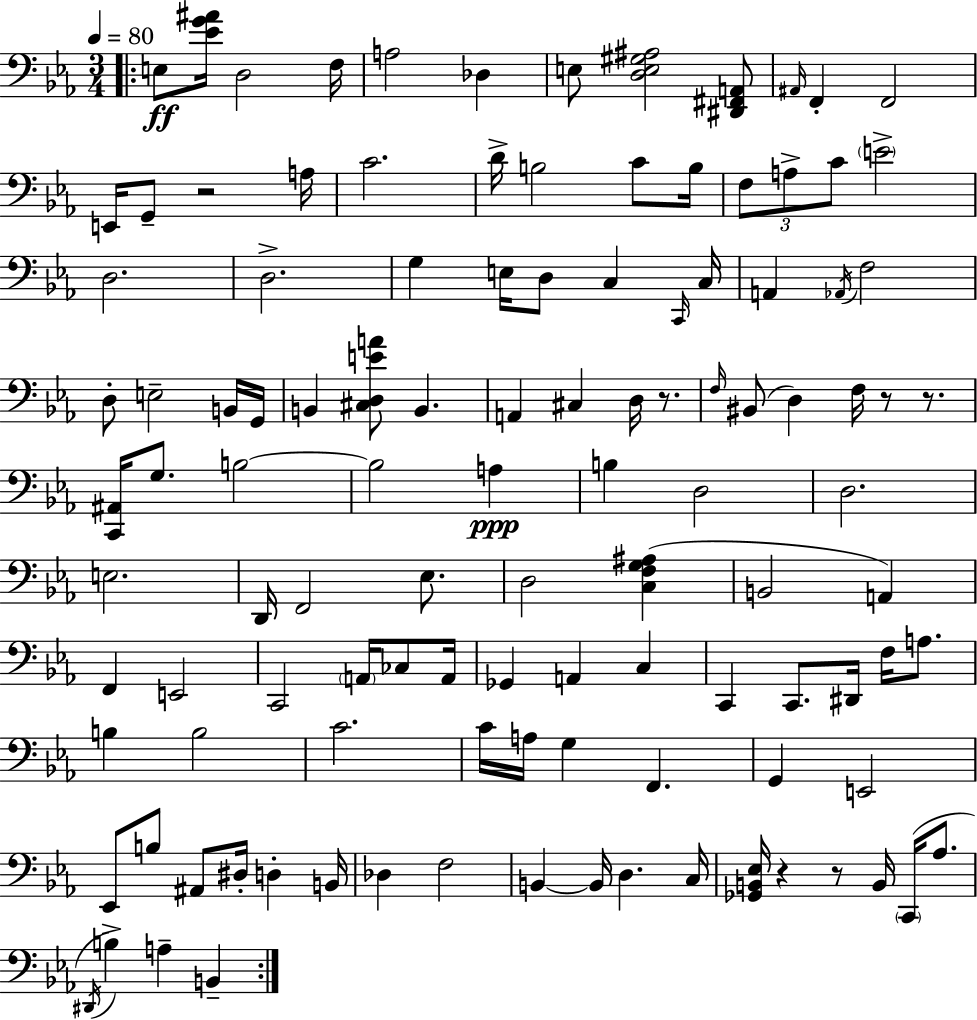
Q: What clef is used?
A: bass